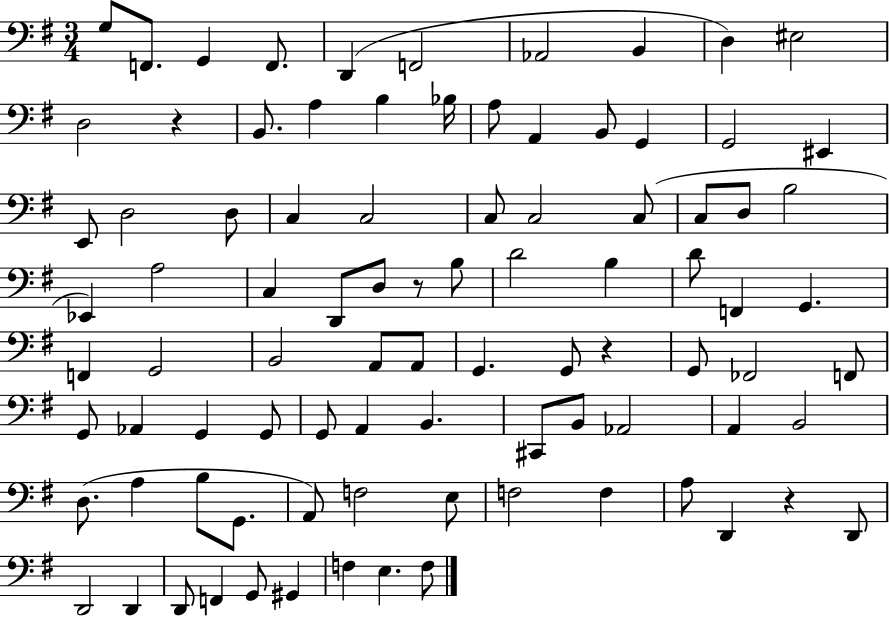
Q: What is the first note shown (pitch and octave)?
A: G3